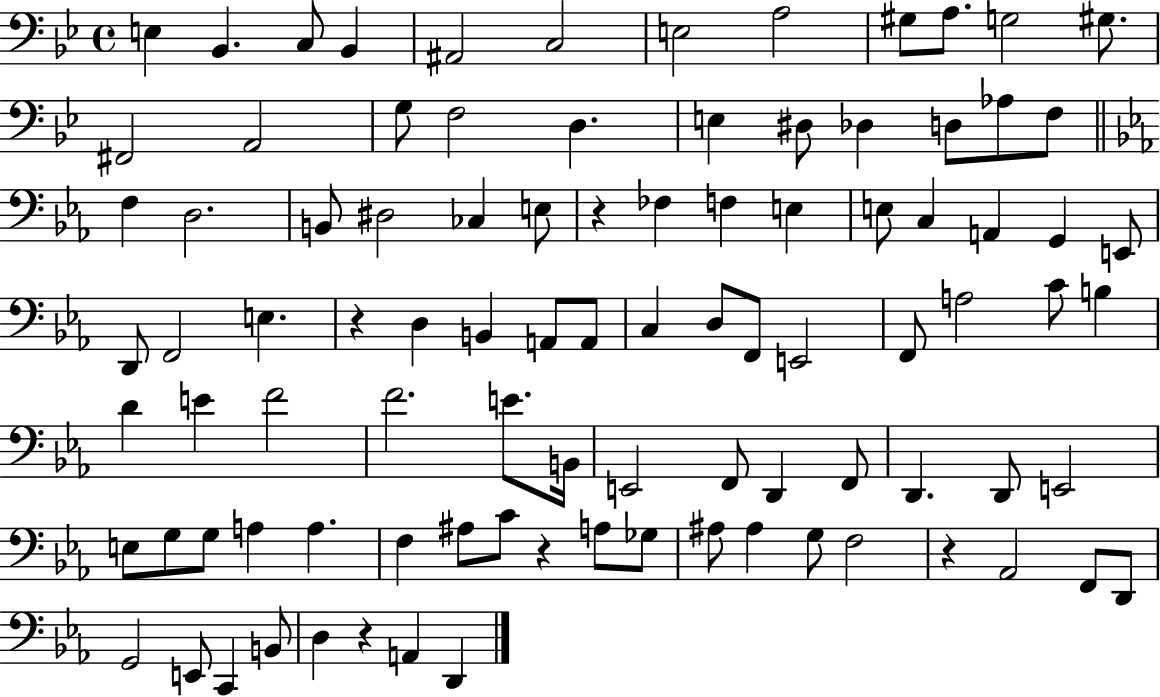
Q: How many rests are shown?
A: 5